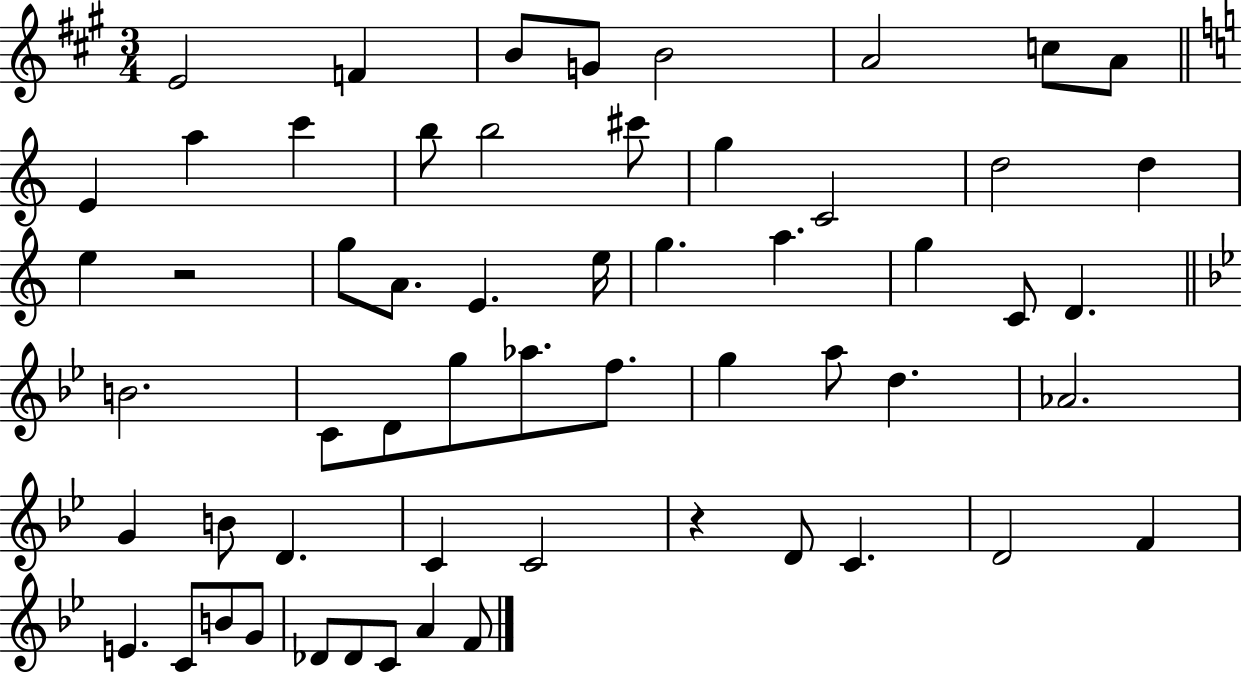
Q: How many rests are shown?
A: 2